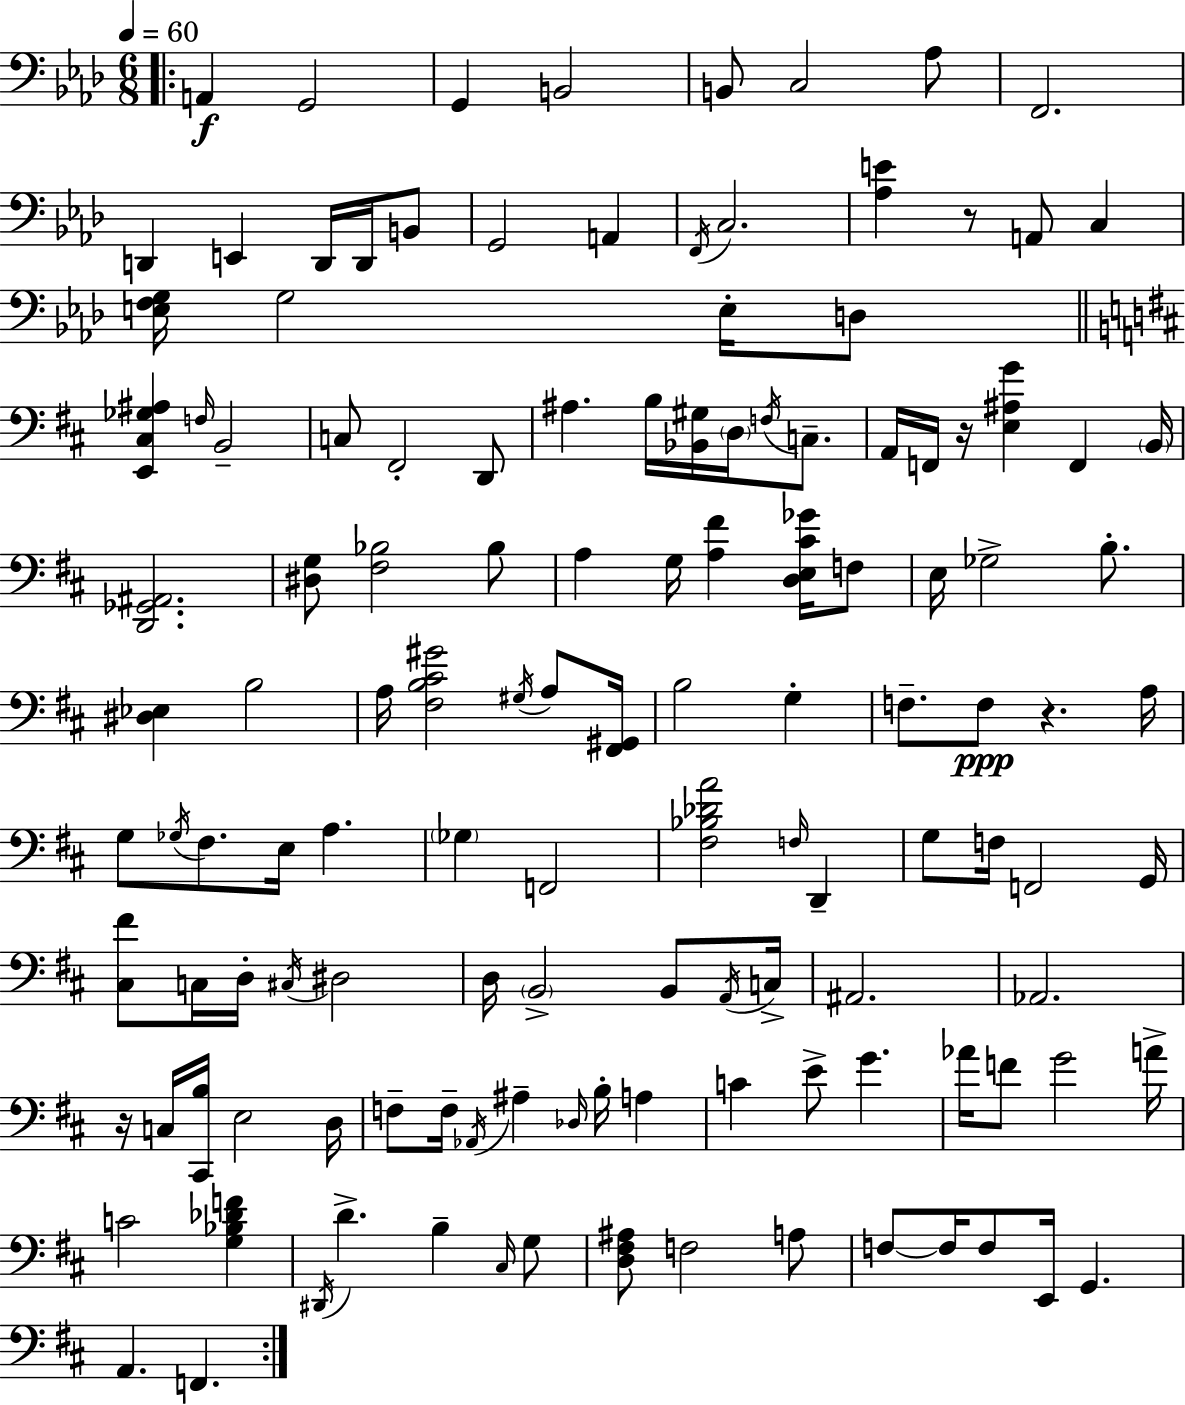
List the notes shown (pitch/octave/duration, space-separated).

A2/q G2/h G2/q B2/h B2/e C3/h Ab3/e F2/h. D2/q E2/q D2/s D2/s B2/e G2/h A2/q {F2/s} C3/h. [Ab3,E4]/q R/e A2/e C3/q [E3,F3,G3]/s G3/h E3/s D3/e [E2,C#3,Gb3,A#3]/q {F3/s} B2/h C3/e F#2/h D2/e A#3/q. B3/s [Bb2,G#3]/s D3/s {F3/s} C3/e. A2/s F2/s R/s [E3,A#3,G4]/q F2/q B2/s [D2,Gb2,A#2]/h. [D#3,G3]/e [F#3,Bb3]/h Bb3/e A3/q G3/s [A3,F#4]/q [D3,E3,C#4,Gb4]/s F3/e E3/s Gb3/h B3/e. [D#3,Eb3]/q B3/h A3/s [F#3,B3,C#4,G#4]/h {G#3/s} A3/e [F#2,G#2]/s B3/h G3/q F3/e. F3/e R/q. A3/s G3/e {Gb3/s} F#3/e. E3/s A3/q. Gb3/q F2/h [F#3,Bb3,Db4,A4]/h {F3/s} D2/q G3/e F3/s F2/h G2/s [C#3,F#4]/e C3/s D3/s {C#3/s} D#3/h D3/s B2/h B2/e {A2/s} C3/s A#2/h. Ab2/h. R/s C3/s [C#2,B3]/s E3/h D3/s F3/e F3/s {Ab2/s} A#3/q {Db3/s} B3/s A3/q C4/q E4/e G4/q. Ab4/s F4/e G4/h A4/s C4/h [G3,Bb3,Db4,F4]/q {D#2/s} D4/q. B3/q {C#3/s} G3/e [D3,F#3,A#3]/e F3/h A3/e F3/e F3/s F3/e E2/s G2/q. A2/q. F2/q.